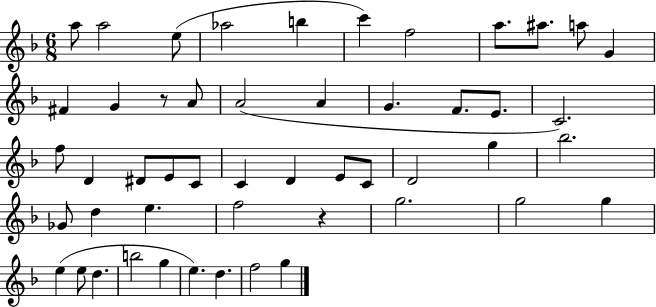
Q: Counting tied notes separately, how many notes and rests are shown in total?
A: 50